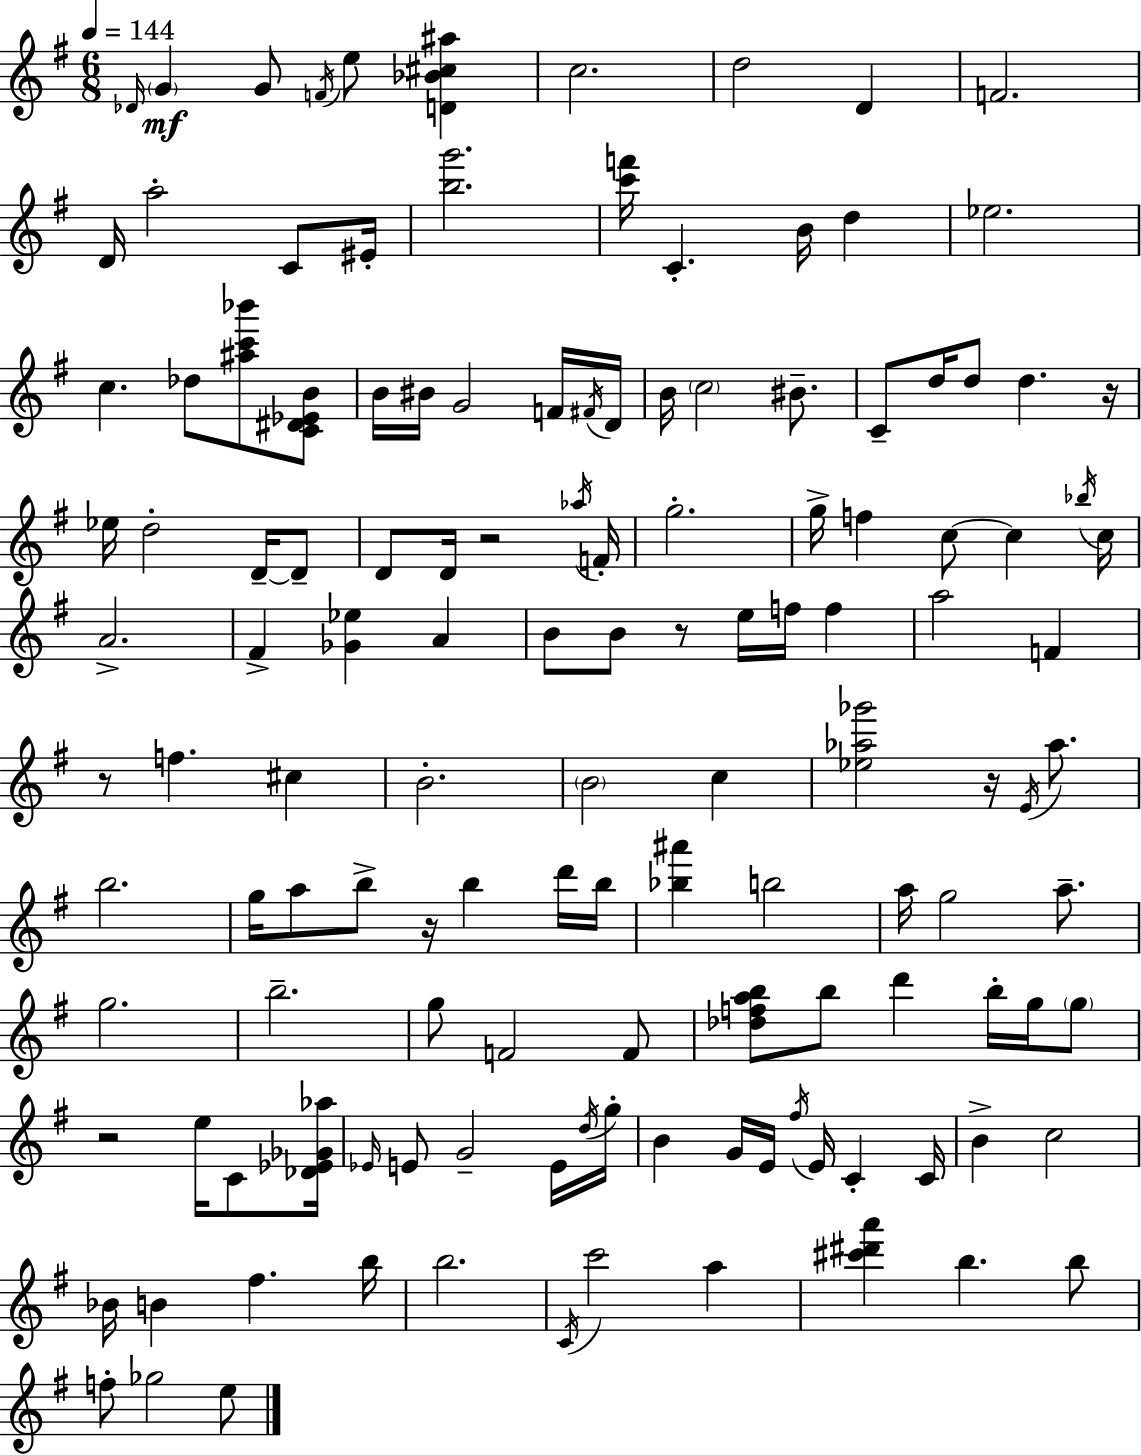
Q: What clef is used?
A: treble